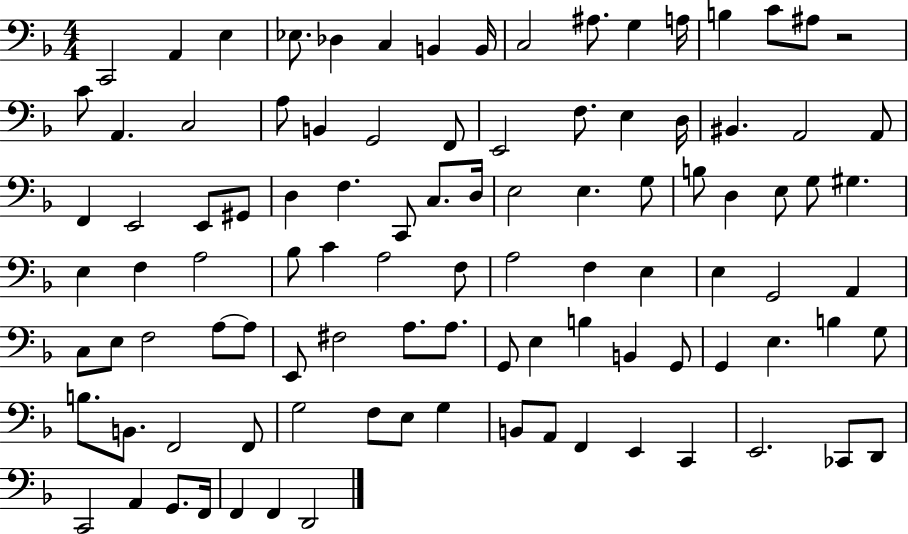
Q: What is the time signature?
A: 4/4